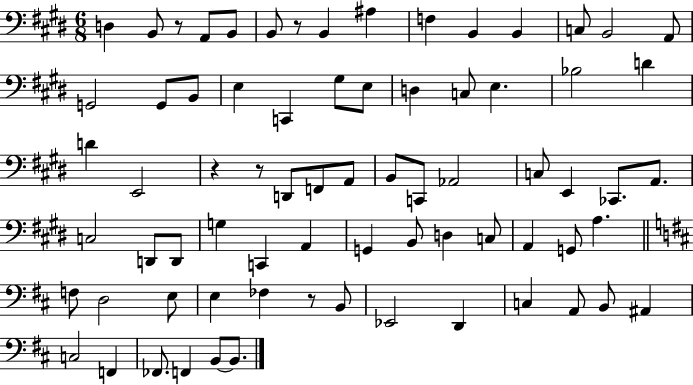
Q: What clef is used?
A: bass